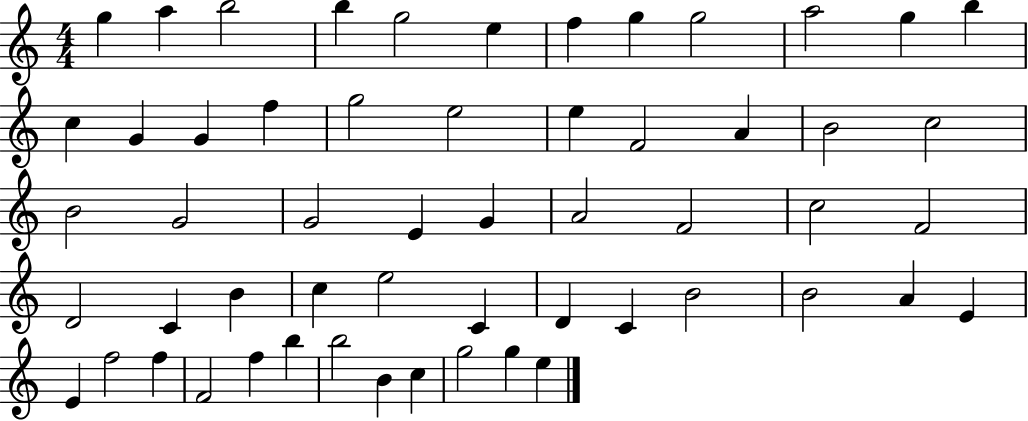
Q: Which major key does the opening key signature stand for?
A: C major